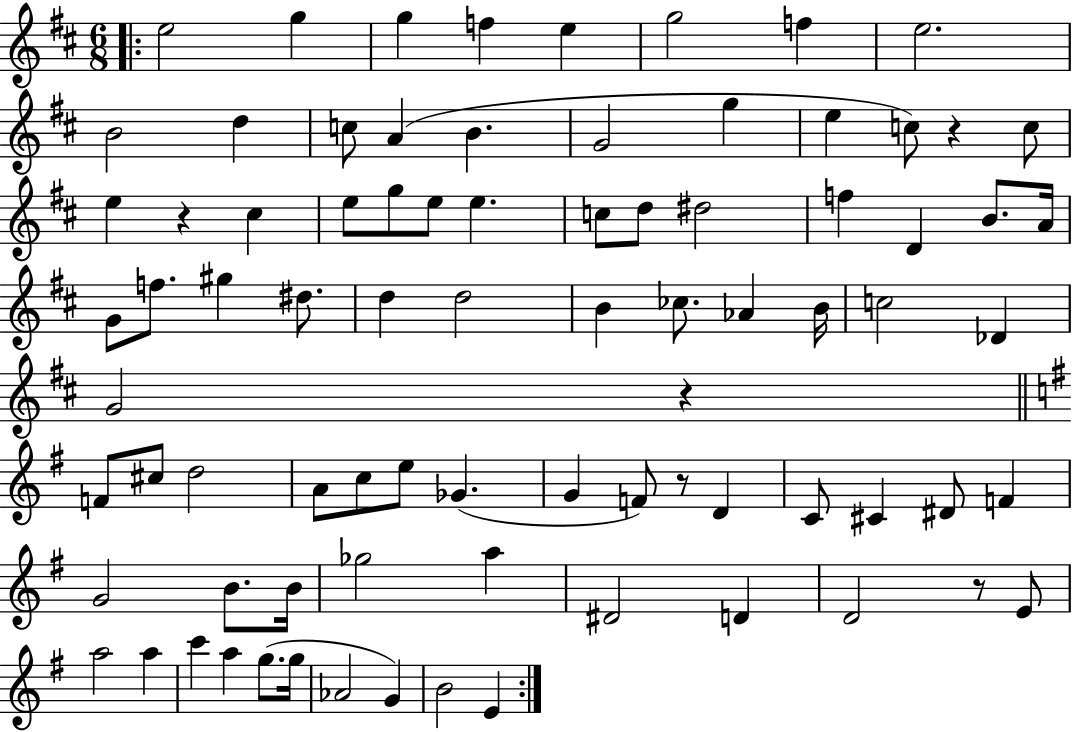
E5/h G5/q G5/q F5/q E5/q G5/h F5/q E5/h. B4/h D5/q C5/e A4/q B4/q. G4/h G5/q E5/q C5/e R/q C5/e E5/q R/q C#5/q E5/e G5/e E5/e E5/q. C5/e D5/e D#5/h F5/q D4/q B4/e. A4/s G4/e F5/e. G#5/q D#5/e. D5/q D5/h B4/q Cb5/e. Ab4/q B4/s C5/h Db4/q G4/h R/q F4/e C#5/e D5/h A4/e C5/e E5/e Gb4/q. G4/q F4/e R/e D4/q C4/e C#4/q D#4/e F4/q G4/h B4/e. B4/s Gb5/h A5/q D#4/h D4/q D4/h R/e E4/e A5/h A5/q C6/q A5/q G5/e. G5/s Ab4/h G4/q B4/h E4/q